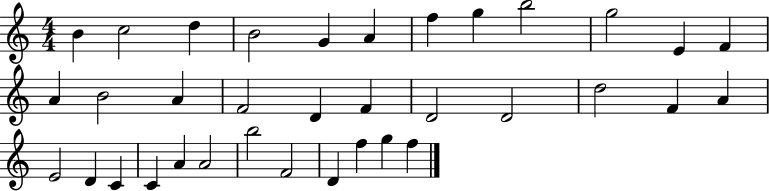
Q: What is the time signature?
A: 4/4